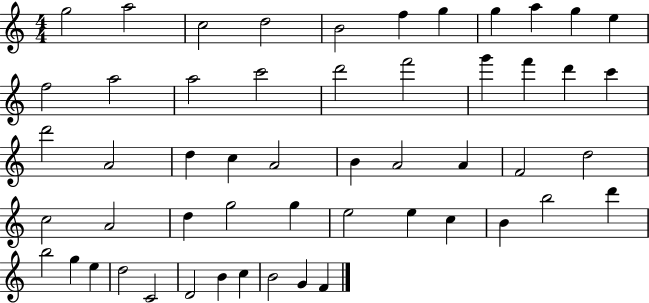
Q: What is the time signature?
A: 4/4